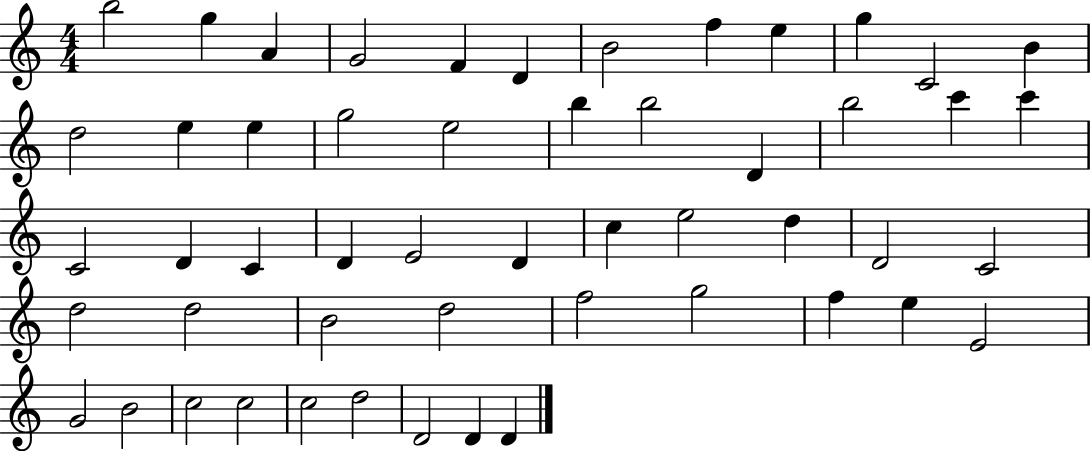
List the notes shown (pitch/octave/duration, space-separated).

B5/h G5/q A4/q G4/h F4/q D4/q B4/h F5/q E5/q G5/q C4/h B4/q D5/h E5/q E5/q G5/h E5/h B5/q B5/h D4/q B5/h C6/q C6/q C4/h D4/q C4/q D4/q E4/h D4/q C5/q E5/h D5/q D4/h C4/h D5/h D5/h B4/h D5/h F5/h G5/h F5/q E5/q E4/h G4/h B4/h C5/h C5/h C5/h D5/h D4/h D4/q D4/q